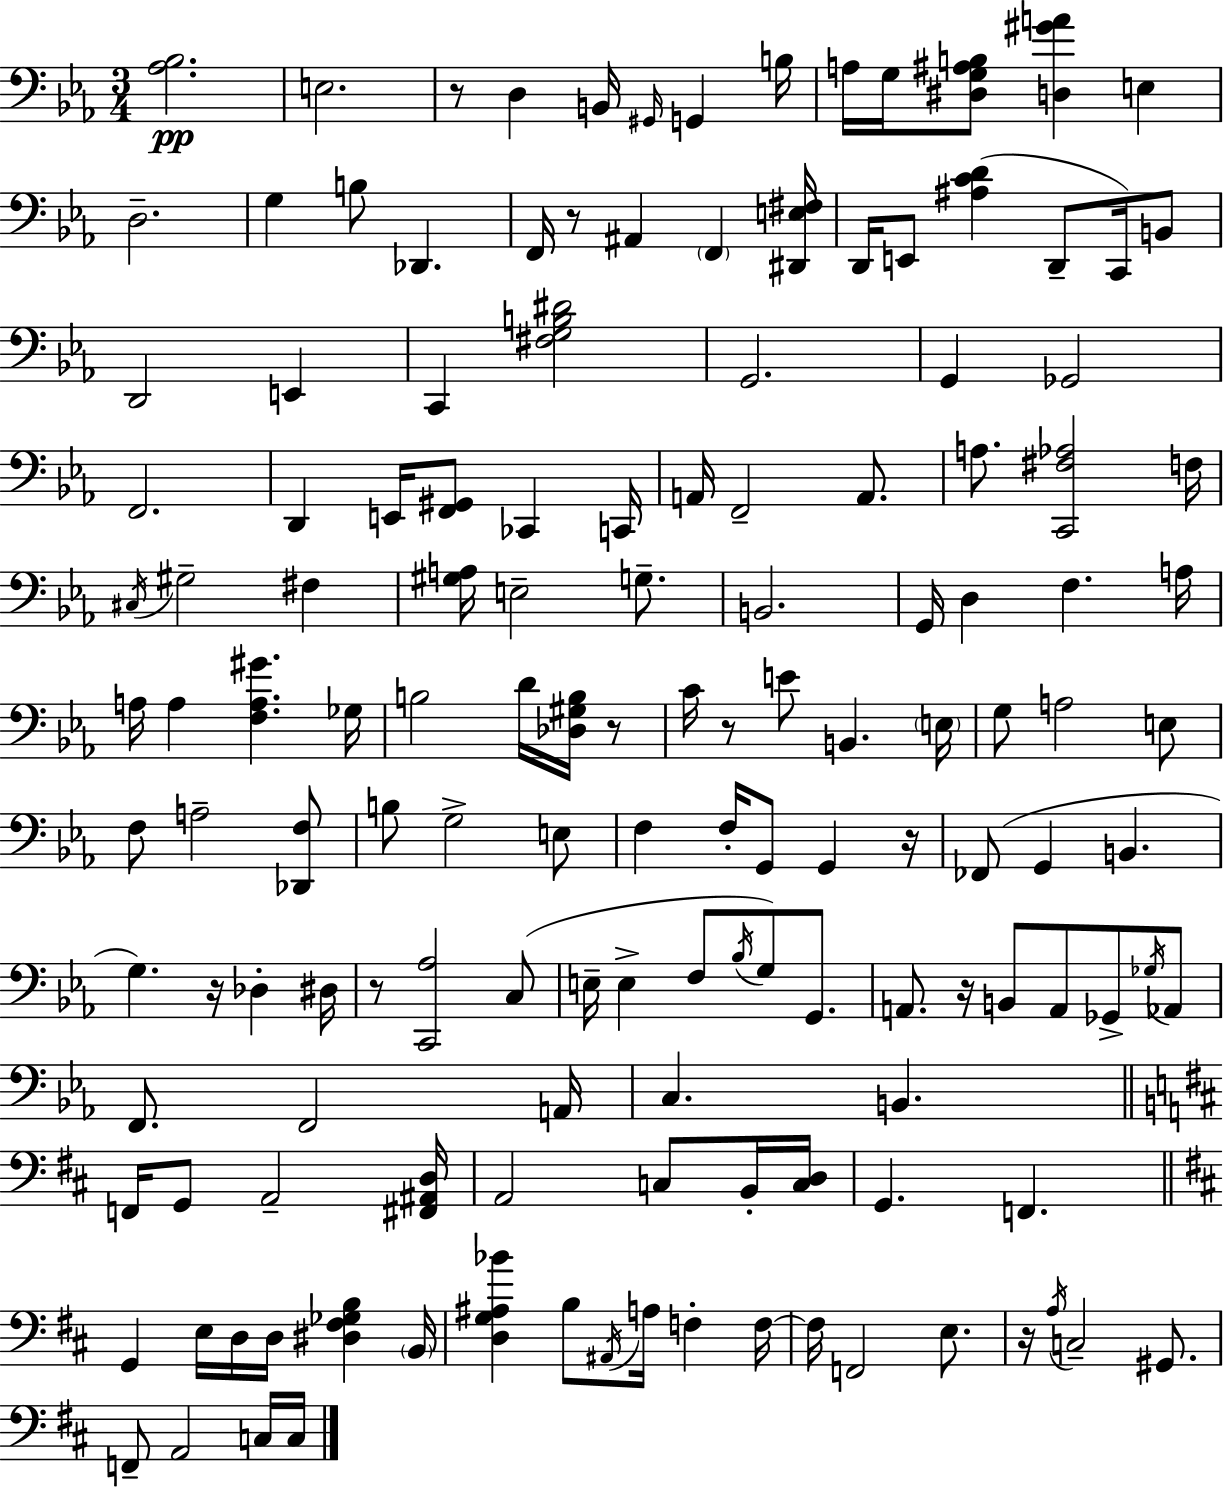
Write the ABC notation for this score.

X:1
T:
M:3/4
L:1/8
K:Cm clef=bass
!pp![A,B,]6 | =E,6 | z D,2 =B,,/2 {^G,,/2} =G,,2 =B,/2 | =A,/2 G,/2 [^D,G,^A,=B,] [=D,^G=A]2 =E,2 |
!tenuto!D,6 | G,2 =B, _D,,3 | F,,/2 z ^A,,2 F,,2 [^D,,=E,^F,]/2 | D,,/2 =E,, ([^A,CD]2 !tenuto!D,, C,,/2) =B,, |
D,,4 =E,,2 | C,,2 [^F,G,=B,^D]4 | G,,6 | G,,2 _G,,4 |
F,,6 | D,,2 =E,,/2 [F,,^G,,] _C,,2 =C,,/2 | =A,,/2 !tenuto!F,,4 =A,,3/2 | =A,3/2 [C,,^F,_A,]4 =F,/2 |
{/^C,/2} !tenuto!^G,4 ^F,2 | [^G,=A,]/2 !tenuto!=E,4 !tenuto!=G,3/2 | =B,,6 | G,,/2 D,2 F,3 =A,/2 |
=A,/2 =A,2 [F,=A,^G]3 _G,/2 | =B,4 D/2 [_D,^G,=B,]/2 z | C/2 z =E =B,,3 =E,/2 | G, =A,4 =E, |
F, !tenuto!=A,4 [_D,,F,] | =B, !accent!G,4 =E, | F,2 .F,/2 G,, G,,2 z/2 | (_F,, G,,2 =B,,3 |
G,3) z/2 ._D,2 ^D,/2 | z [C,,A,]4 (C, | !tenuto!=E,/2 !accent!=E,2 F, {/B,/2} G,) G,,3/2 | =A,,3/2 z/2 =B,, =A,, !accent!_G,, {/_G,/2} _A,, |
F,,3/2 F,,4 =A,,/2 | C,3 =B,,3 ||
K:D clef=bass
=F,,/2 G,, !tenuto!A,,4 [^F,,^A,,D,]/2 | A,,4 =C, .B,,/2 [=C,D,]/2 | G,,3 =F,,3 ||
K:D clef=bass
G,,2 E,/2 D,/2 D,/2 [^D,F,_G,B,]2 B,,/2 | [D,G,^A,_B]2 =B, {/^A,,/2} =A,/2 .=F,2 =F,/2- | =F,/2 =F,,4 E,3/2 | z/2 {/A,/2} !tenuto!=C,4 ^G,,3/2 |
!tenuto!=F,, A,,4 =C,/2 =C,/2 |]